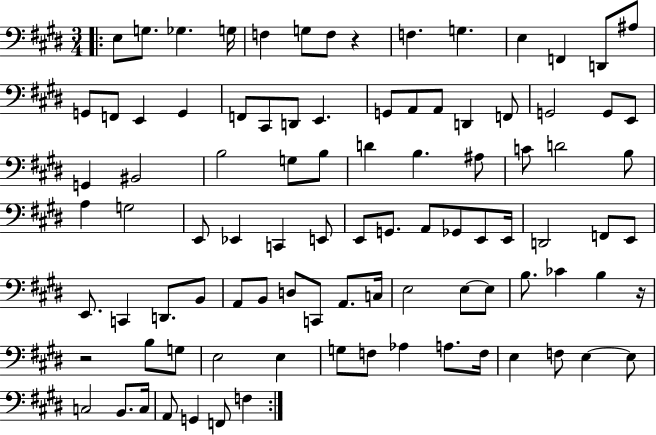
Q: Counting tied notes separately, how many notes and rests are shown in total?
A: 94